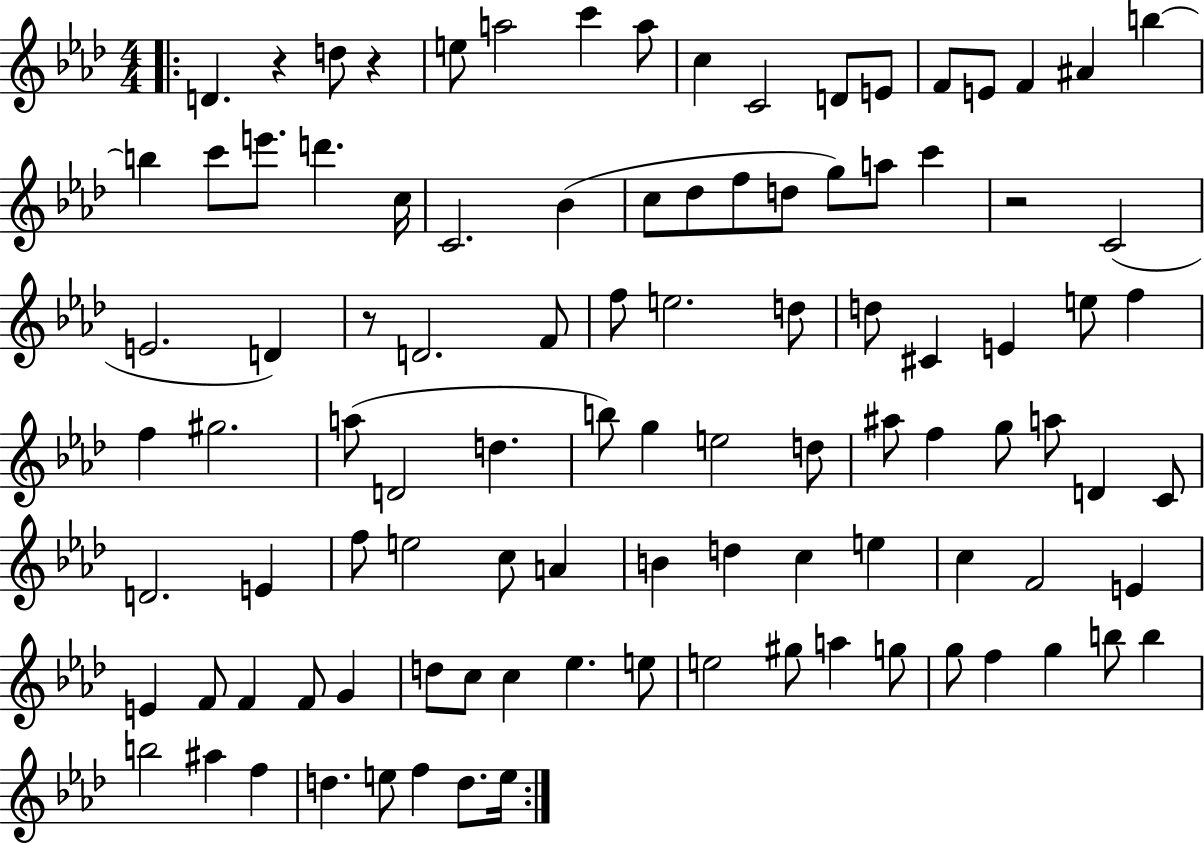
X:1
T:
M:4/4
L:1/8
K:Ab
|: =D3 z2 =d z2 | =e =a4 c'2 =a | c2 C4 =D =E | F =E F2 ^A2 =b2- |
=b2 c' =e'3/2 =d'3 c/2 | C6 (B2 | c d f =d g) =a c'2 | z4 (C4 |
=E6 =D2) | z =D6 F | f =e6 =d | =d ^C2 =E2 =e f2 |
f2 ^g6 | (=a =D4 =d3 | =b) g2 =e4 =d | ^a f2 g =a =D2 C |
=D6 =E2 | f =e4 c =A2 | =B2 =d2 c2 =e2 | c2 F4 =E2 |
=E2 F F2 F G2 | =d c c2 e3 =e | =e4 ^g =a2 =g | g f2 g2 =b =b2 |
=b4 ^a2 f2 | =d3 =e f2 =d3/2 =e/2 :|